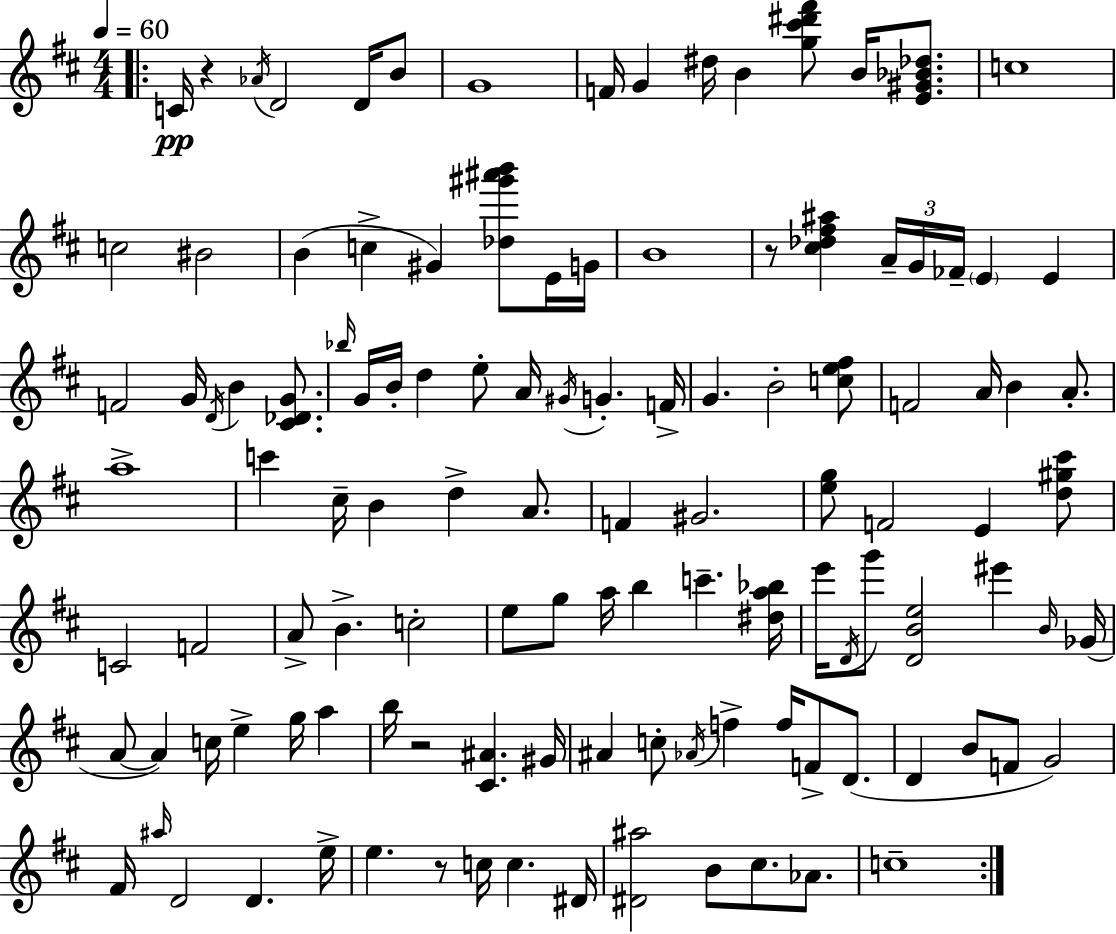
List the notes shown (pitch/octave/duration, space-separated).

C4/s R/q {Ab4/s} D4/h D4/s B4/e G4/w F4/s G4/q D#5/s B4/q [G5,C#6,D#6,F#6]/e B4/s [E4,G#4,Bb4,Db5]/e. C5/w C5/h B#4/h B4/q C5/q G#4/q [Db5,G#6,A#6,B6]/e E4/s G4/s B4/w R/e [C#5,Db5,F#5,A#5]/q 3(A4/s G4/s Fb4/s) E4/q E4/q F4/h G4/s {D4/s} B4/q [C#4,Db4,G4]/e. {Bb5/s} G4/s B4/s D5/q E5/e A4/s {G#4/s} G4/q. F4/s G4/q. B4/h [C5,E5,F#5]/e F4/h A4/s B4/q A4/e. A5/w C6/q C#5/s B4/q D5/q A4/e. F4/q G#4/h. [E5,G5]/e F4/h E4/q [D5,G#5,C#6]/e C4/h F4/h A4/e B4/q. C5/h E5/e G5/e A5/s B5/q C6/q. [D#5,A5,Bb5]/s E6/s {D4/s} G6/e [D4,B4,E5]/h E#6/q {B4/s} Gb4/s A4/e A4/q C5/s E5/q G5/s A5/q B5/s R/h [C#4,A#4]/q. G#4/s A#4/q C5/e {Ab4/s} F5/q F5/s F4/e D4/e. D4/q B4/e F4/e G4/h F#4/s {A#5/s} D4/h D4/q. E5/s E5/q. R/e C5/s C5/q. D#4/s [D#4,A#5]/h B4/e C#5/e. Ab4/e. C5/w